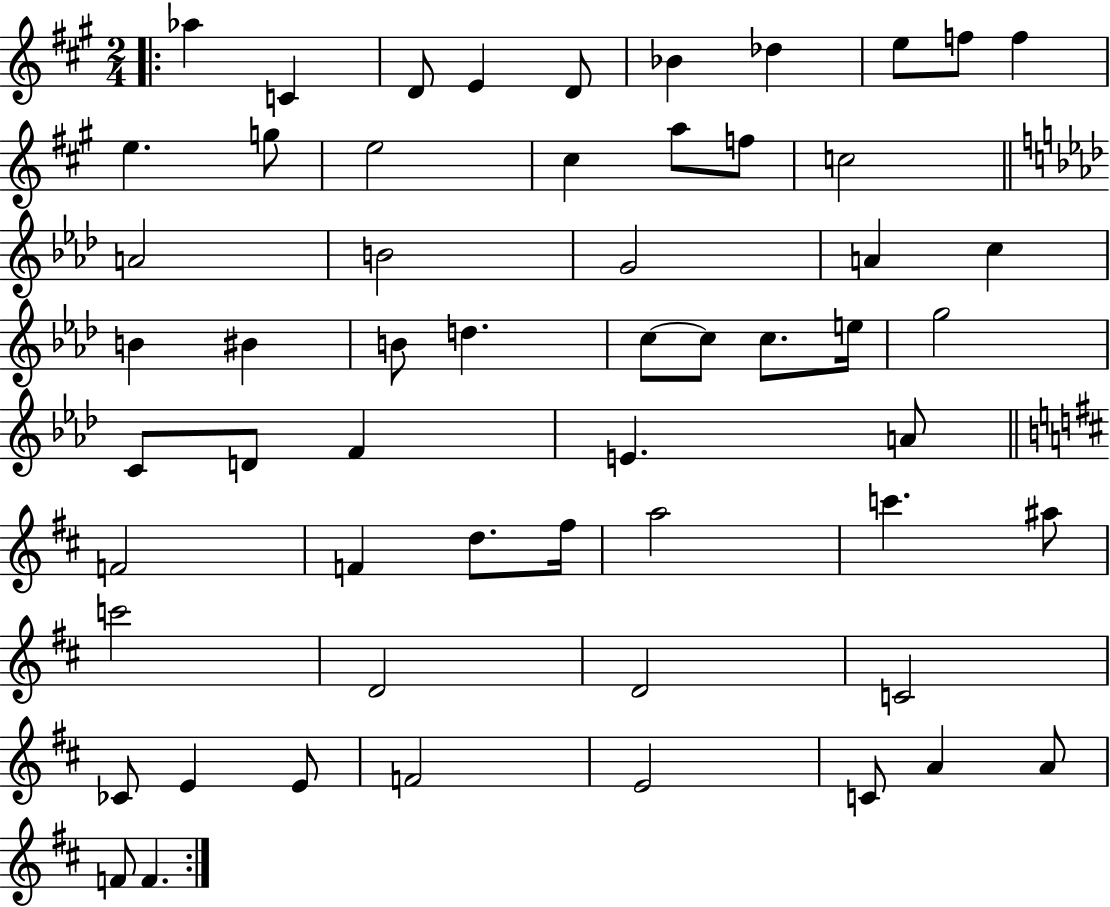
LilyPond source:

{
  \clef treble
  \numericTimeSignature
  \time 2/4
  \key a \major
  \repeat volta 2 { \bar ".|:" aes''4 c'4 | d'8 e'4 d'8 | bes'4 des''4 | e''8 f''8 f''4 | \break e''4. g''8 | e''2 | cis''4 a''8 f''8 | c''2 | \break \bar "||" \break \key f \minor a'2 | b'2 | g'2 | a'4 c''4 | \break b'4 bis'4 | b'8 d''4. | c''8~ c''8 c''8. e''16 | g''2 | \break c'8 d'8 f'4 | e'4. a'8 | \bar "||" \break \key d \major f'2 | f'4 d''8. fis''16 | a''2 | c'''4. ais''8 | \break c'''2 | d'2 | d'2 | c'2 | \break ces'8 e'4 e'8 | f'2 | e'2 | c'8 a'4 a'8 | \break f'8 f'4. | }
}